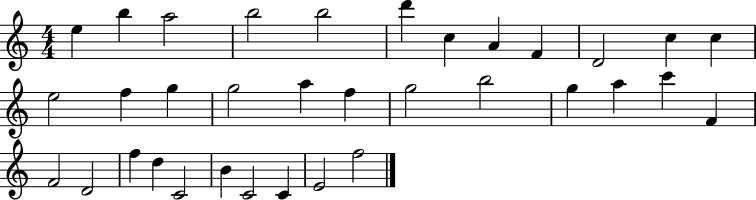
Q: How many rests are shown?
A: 0